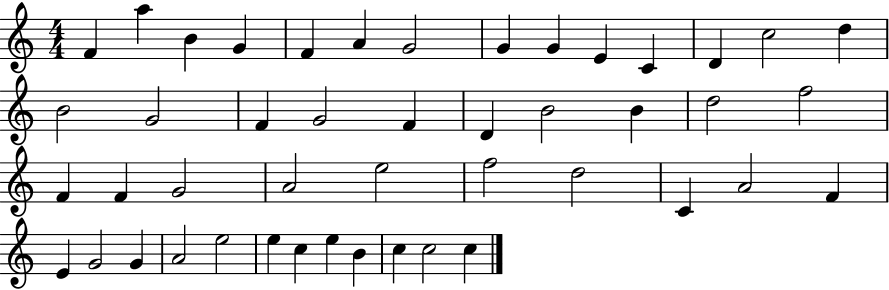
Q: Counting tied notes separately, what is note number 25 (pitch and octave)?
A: F4